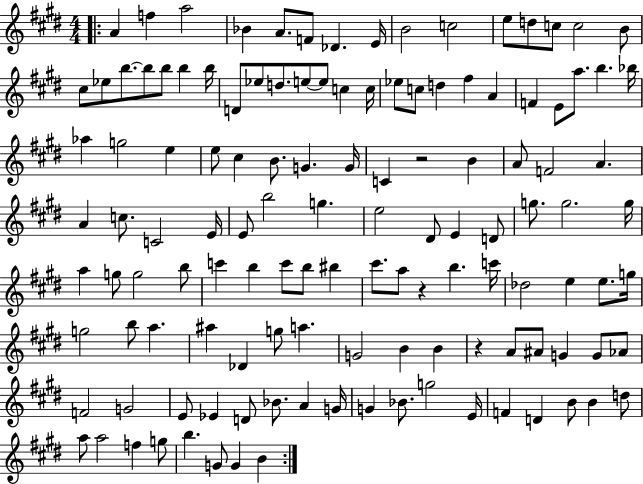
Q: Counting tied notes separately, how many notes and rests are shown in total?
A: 126